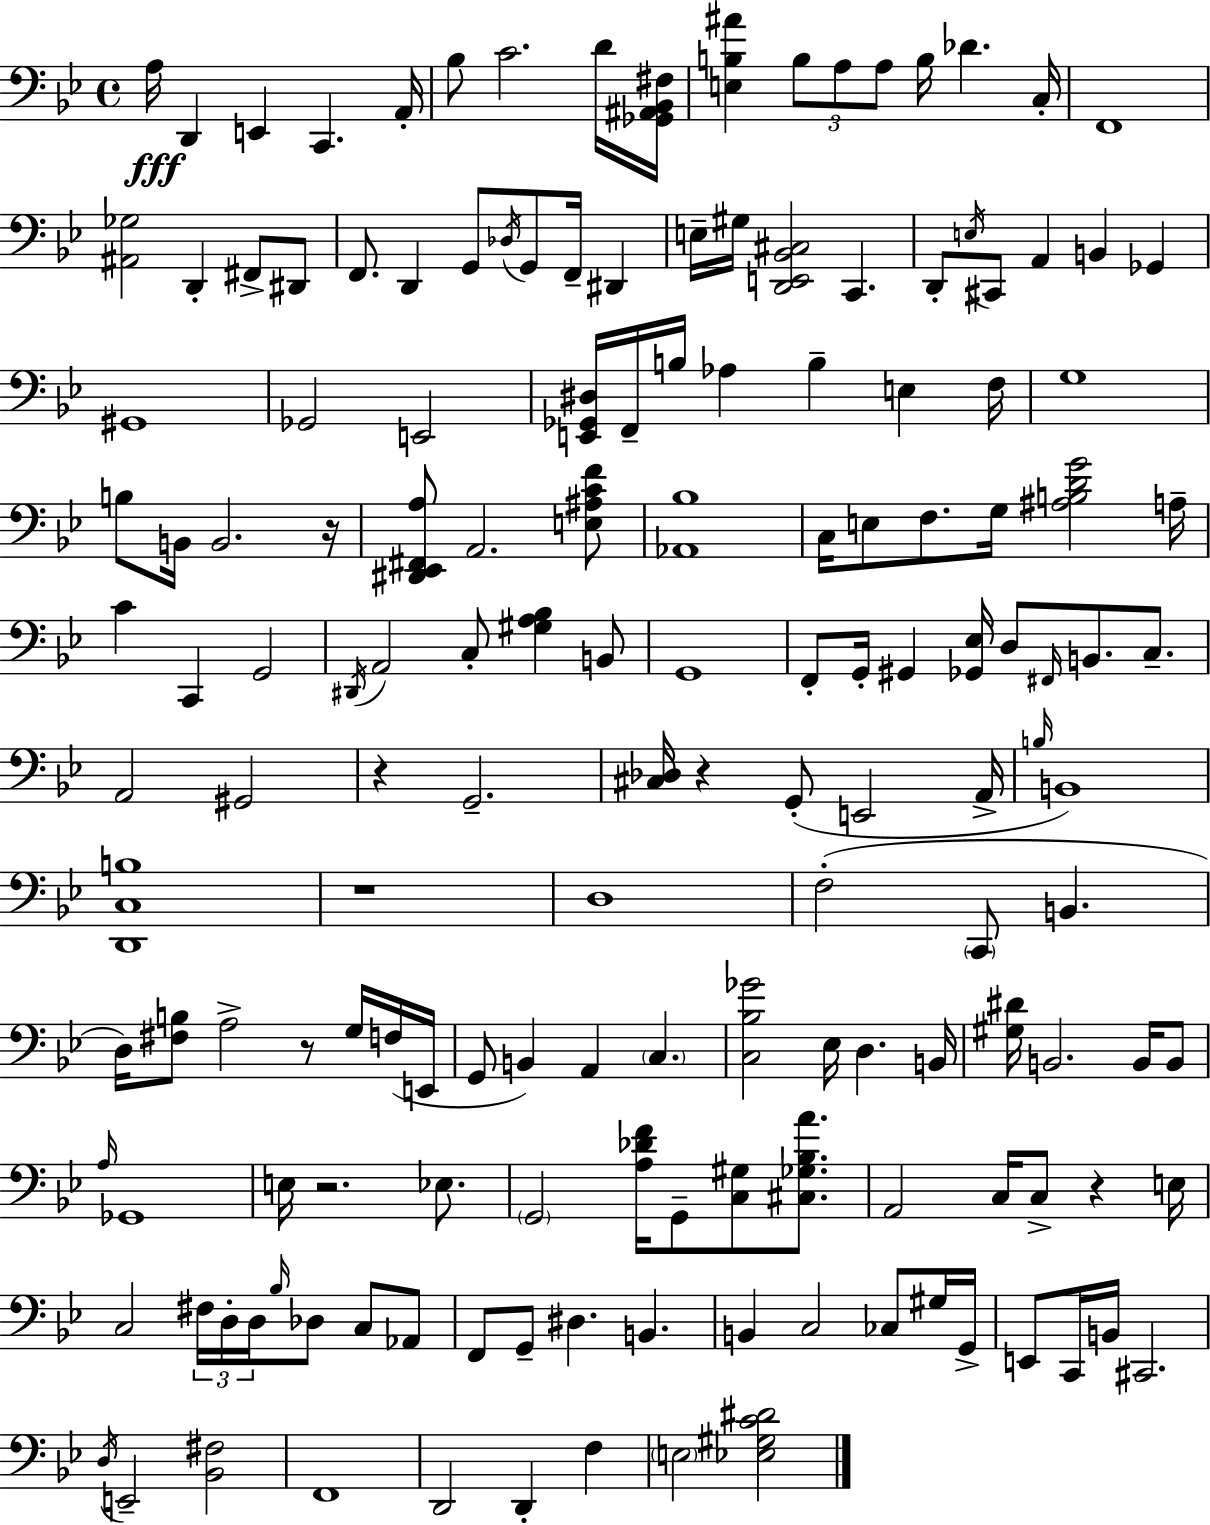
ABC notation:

X:1
T:
M:C
L:1/8
K:Gm clef=bass
!fff!A,/2 D,,2 =E,,2 C,,3 .A,,/2 | B, C6 D/2 [_G,,^A,,B,,^F,]/2 | [=E,=B,^A]2 (3=B, =A, =A, =B,/2 _D3 .C,/2 | F,,8 |
[^A,,_G,]4 .D,,2 !accent!^F,, ^D,, | F,,3/2 D,,2 G,, {/_D,/2} G,, !tenuto!F,,/2 ^D,,2 | !tenuto!=E,/2 ^G,/2 [D,,=E,,B,,^C,]4 =C,,3 | .D,, {/=E,/2} ^C,, A,,2 =B,,2 _G,,2 |
^G,,8 | _G,,4 =E,,4 | [=E,,_G,,^D,]/2 !tenuto!F,,/2 =B,/2 _A,2 !tenuto!=B,2 =E,2 F,/2 | G,8 |
=B, =B,,/2 =B,,6 z/2 | [^D,,E,,^F,,A,] A,,6 [=E,^A,C=F] | [_A,,B,]8 | C,/2 =E, F,3/2 G,/2 [^A,=B,DG]4 !tenuto!=A,/2 |
C2 C,,2 G,,4 | {/^D,,/2} A,,4 .C, [^G,A,B,]2 =B,, | G,,8 | .F,, .G,,/2 ^G,,2 [_G,,E,]/2 D, {^F,,/2} =B,,3/2 !tenuto!C,3/2 |
A,,4 ^G,,4 | z2 !tenuto!G,,6 | [^C,_D,]/2 z2 (.G,, =E,,4 !accent!A,,/2 | {=B,/2} =B,,8) |
[D,,C,=B,]8 | z8 | D,8 | (.F,4 C,, =B,,3 |
D,/2) [^F,=B,] !accent!A,4 z G,/2 (=F,/2 =E,,/2 | G,, =B,,2) A,,2 C,3 | [C,B,_G]4 E,/2 D,3 =B,,/2 | [^G,^D]/2 =B,,6 =B,,/2 =B,, |
{A,/2} _G,,8 | =E,/2 z6 _E,3/2 | G,,4 [A,_DF]/2 !tenuto!G,, [C,^G,] [^C,_G,B,A]3/2 | A,,4 C,/2 !accent!C, z2 =E,/2 |
C,4 (3^F,/2 .D,/2 D,/2 {B,/2} _D, C, _A,, | F,, !tenuto!G,, ^D,3 =B,,3 | =B,,2 C,4 _C, ^G,/2 !accent!=G,,/2 | =E,, C,,/2 =B,,/2 ^C,,6 |
{/D,/2} !tenuto!=E,,4 [B,,^F,]4 | F,,8 | D,,4 .D,,2 F,2 | =E,4 [_E,^G,C^D]4 |]